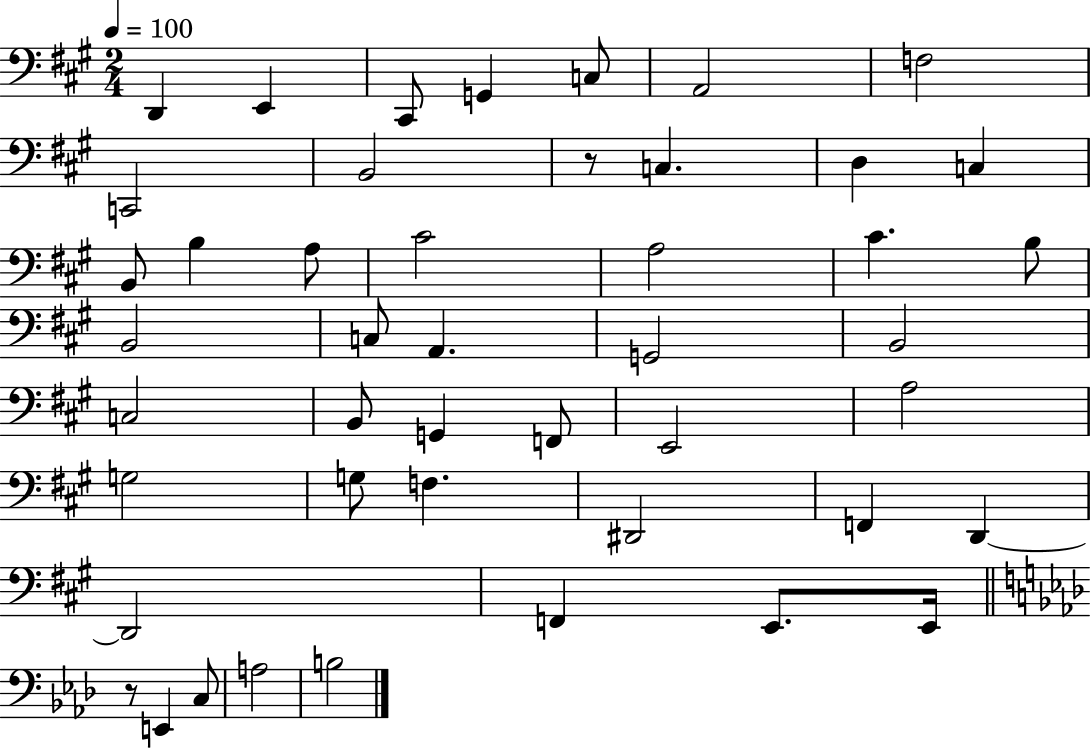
X:1
T:
M:2/4
L:1/8
Q:1/4=100
K:A clef=bass
D,,2 E,,2 | C,, =G,,2 =C, | A,,4 | =F,4 |
=C,,4 | B,,4 | z =C,3 | D,2 =C,2 |
B,, B,2 A, | C4 | A,4 | C3 B, |
B,,4 | =C, A,,3 | =G,,4 | B,,4 |
=C,4 | B,, =G,,2 =F,, | E,,4 | A,4 |
=G,4 | =G, =F,3 | ^D,,4 | =F,,2 D,,2- |
D,,4 | =F,,2 E,,3/2 E,,/2 ||
K:Ab clef=bass
z =E,,2 C, | =A,4 | =B,4 |]